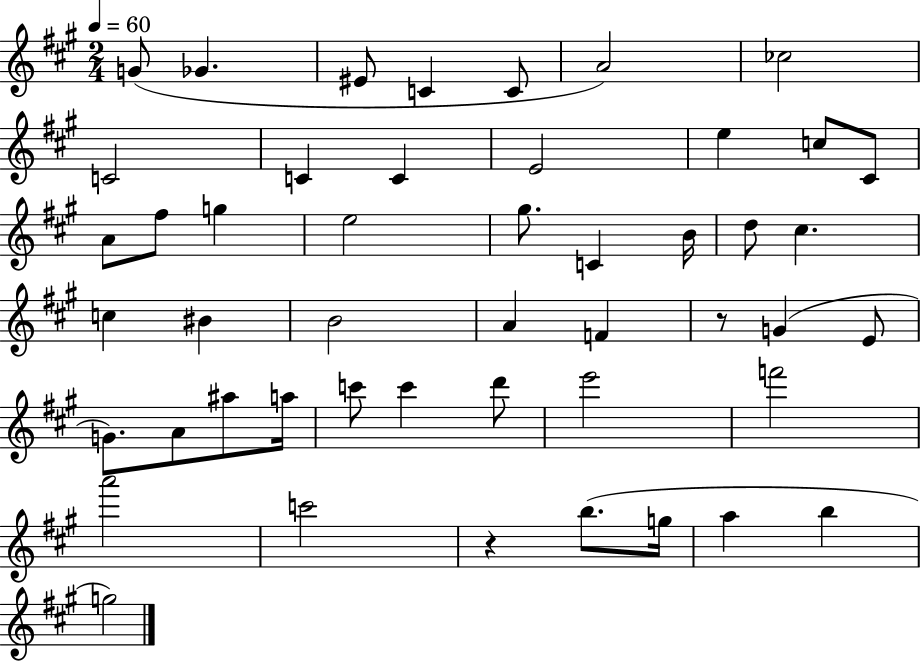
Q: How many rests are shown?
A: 2